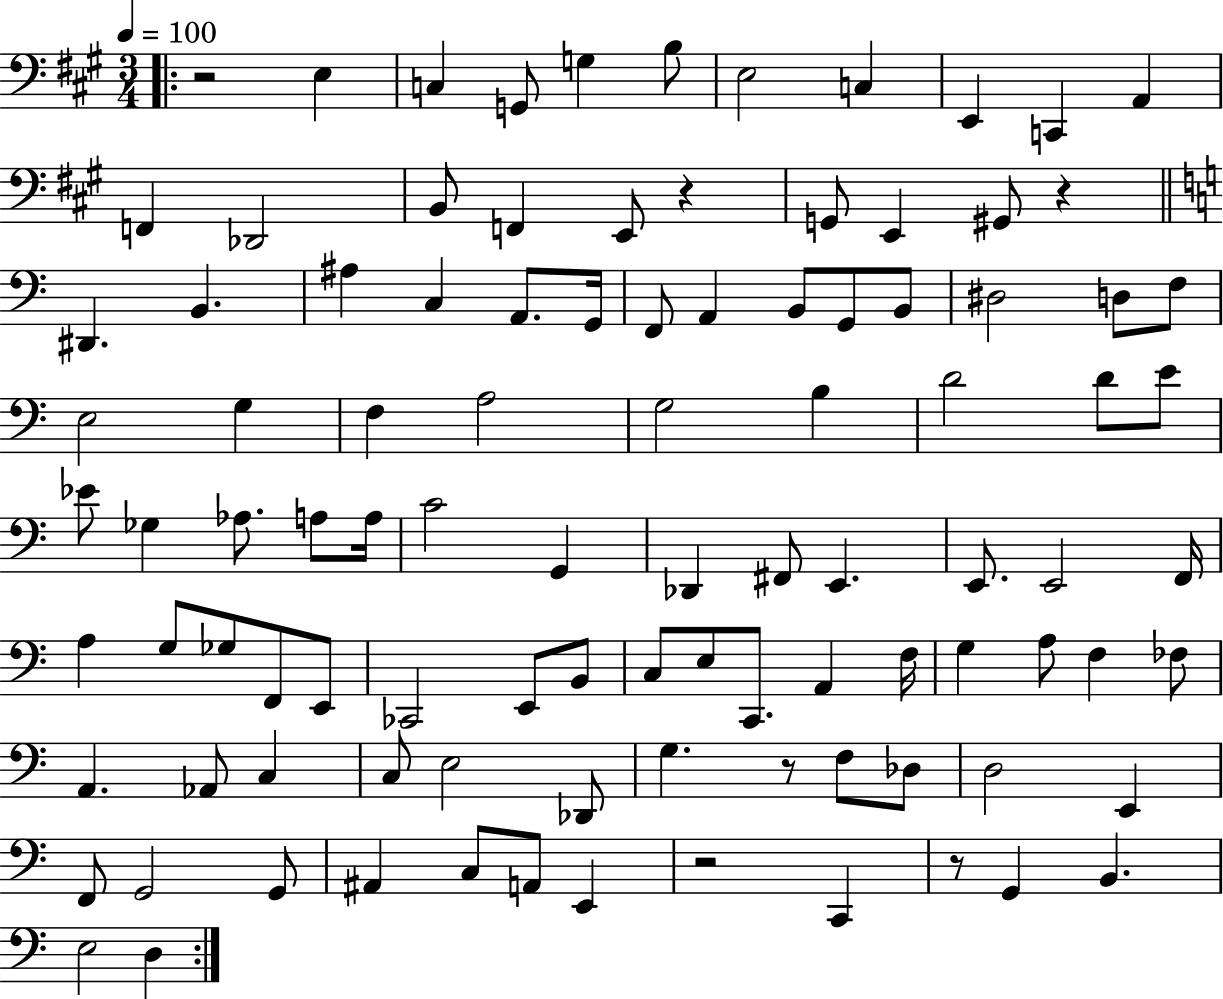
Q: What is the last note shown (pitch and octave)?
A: D3